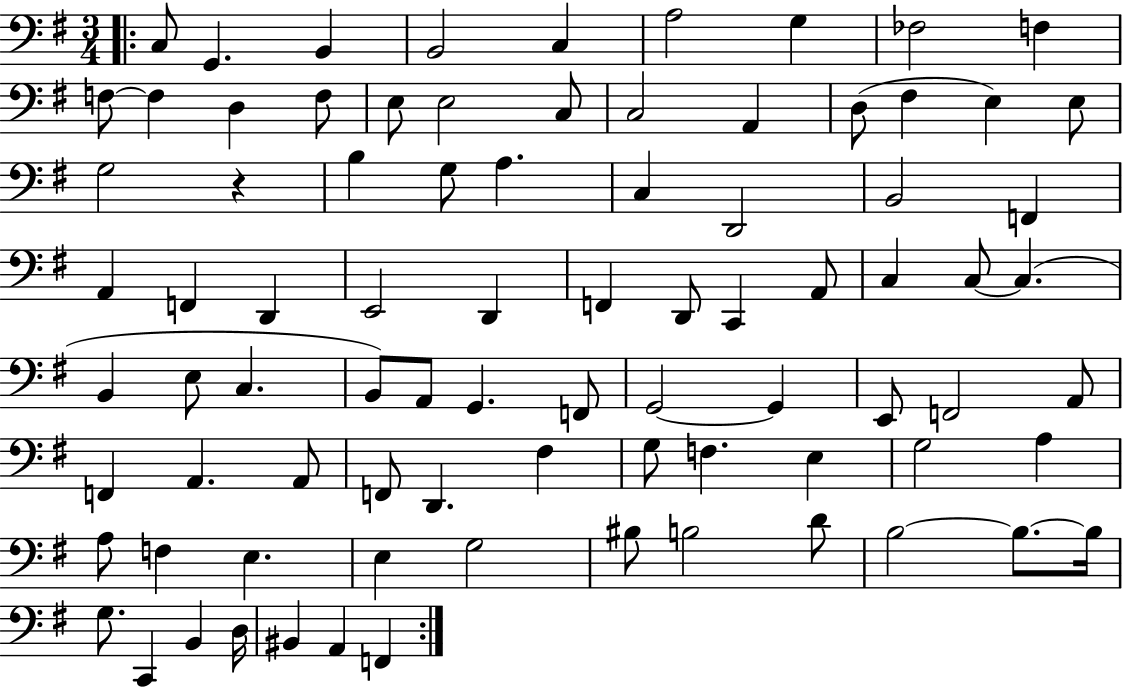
X:1
T:
M:3/4
L:1/8
K:G clef=bass
|: C, G,,3 B,,2 | B,,4 C,2 | A,4 G,2 | _F,4 =F,2 |
=F,- =F,2 D,2 =F, | E, E,4 C, | C,4 A,,2 | (D, F,2 E,2) E, |
G,4 z2 | B,2 G, A,3 | C,2 D,,4 | B,,4 =F,,2 |
A,,2 =F,,2 D,,2 | E,,4 D,,2 | =F,,2 D,, C,,2 A,, | C,2 C,- (C,3 |
B,,2 E, C,3 | B,,) A,, G,,3 =F,, | G,,4- G,,2 | E,, =F,,4 A,, |
=F,,2 A,,3 A,, | =F,, D,,3 ^F,2 | G, =F,3 E,2 | G,4 A,2 |
A, =F,2 E,3 | E,2 G,4 | ^B, =B,4 D | B,4- B,3/2- B,/2 |
G,3/2 C,,2 B,,2 D,/2 | ^B,,2 A,,2 =F,,2 :|